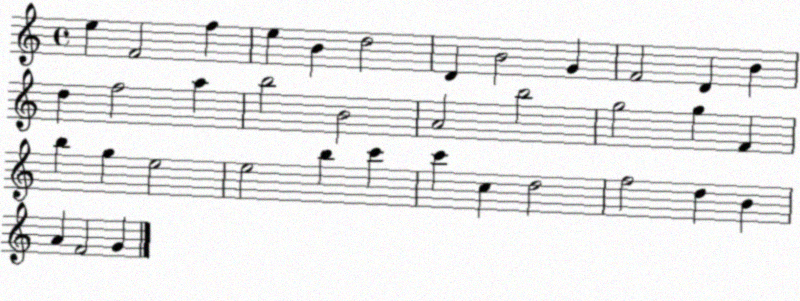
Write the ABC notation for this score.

X:1
T:
M:C
L:1/8
K:C
e2 F4 f2 | e2 B2 d4 | D2 B4 G2 | F4 D2 B2 |
d2 f4 a2 | b4 B4 | A4 b4 | g4 g2 F2 |
b2 g2 e4 | e4 b2 c'2 | c'2 c2 d4 | f4 d2 B2 |
A2 F4 G2 |]